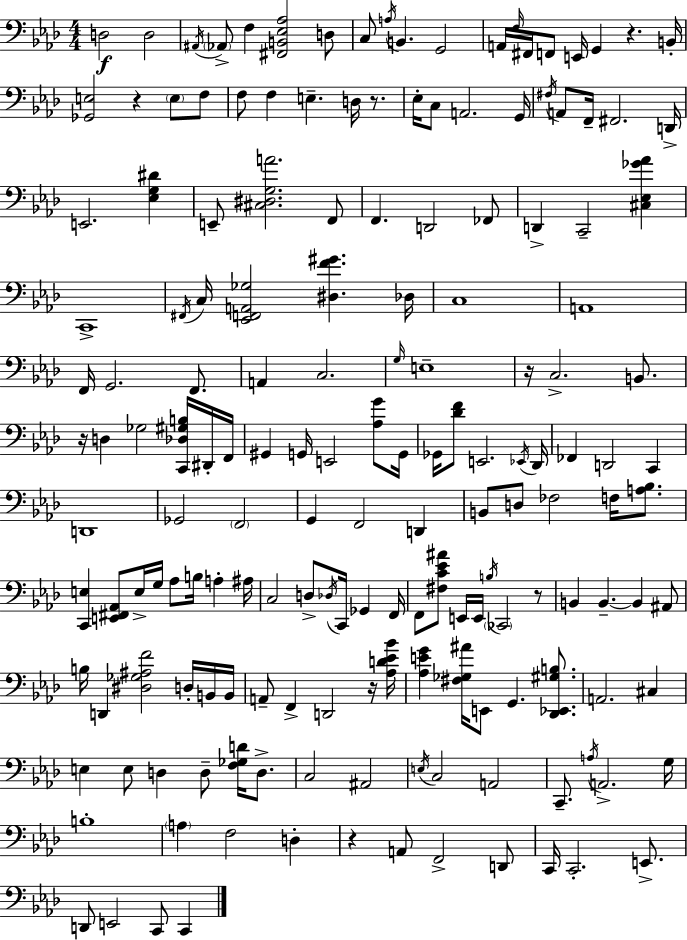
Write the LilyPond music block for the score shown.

{
  \clef bass
  \numericTimeSignature
  \time 4/4
  \key aes \major
  d2\f d2 | \acciaccatura { ais,16 } \parenthesize aes,8-> f4 <fis, b, ees aes>2 d8 | c8 \acciaccatura { a16 } b,4. g,2 | a,16 \grace { f16 } fis,16 f,8 e,16 g,4 r4. b,16-. | \break <ges, e>2 r4 \parenthesize e8 f8 | f8 f4 e4.-- d16 r8. | ees16-. c8 a,2. g,16 | \acciaccatura { fis16 } a,8 f,16-- fis,2. d,16-> | \break e,2. <ees g dis'>4 | e,8-- <cis dis g a'>2. f,8 | f,4. d,2 fes,8 | d,4-> c,2-- <cis ees ges' aes'>4 | \break c,1-> | \acciaccatura { fis,16 } c16 <ees, f, a, ges>2 <dis f' gis'>4. des16 | c1 | a,1 | \break f,16 g,2. f,8. | a,4 c2. | \grace { g16 } e1-- | r16 c2.-> b,8. | \break r16 d4 ges2 <c, des gis b>16 dis,16-. f,16 | gis,4 g,16 e,2 <aes g'>8 g,16 | ges,16 <des' f'>8 e,2. \acciaccatura { ees,16 } des,16 | fes,4 d,2 c,4 | \break d,1 | ges,2 \parenthesize f,2 | g,4 f,2 d,4 | b,8 d8 fes2 f16 <a bes>8. | \break <c, e>4 <e, fis, aes,>8 e16-> g16 aes8 b16 a4-. ais16 | c2 d8-> \acciaccatura { des16 } c,16 ges,4 f,16 | f,8 <fis c' ees' ais'>8 e,16 e,16 \acciaccatura { b16 } \parenthesize ces,2 r8 | b,4 b,4.--~ b,4 ais,8 | \break b16 d,4 <dis ges ais f'>2 d16-. b,16 b,16 | a,8-- f,4-> d,2 r16 <aes d' ees' bes'>16 | <aes e' g'>4 <fis ges ais'>16 e,8 g,4. <des, ees, gis b>8. | a,2. cis4 | \break e4 e8 d4 d8-- <f ges d'>16 d8.-> | c2 ais,2 | \acciaccatura { e16 } c2 a,2 | c,8.-- \acciaccatura { a16 } a,2.-> g16 | \break b1-. | \parenthesize a4 f2 d4-. | r4 a,8 f,2-> d,8 | c,16 c,2.-. e,8.-> | \break d,8 e,2 c,8 c,4 | \bar "|."
}